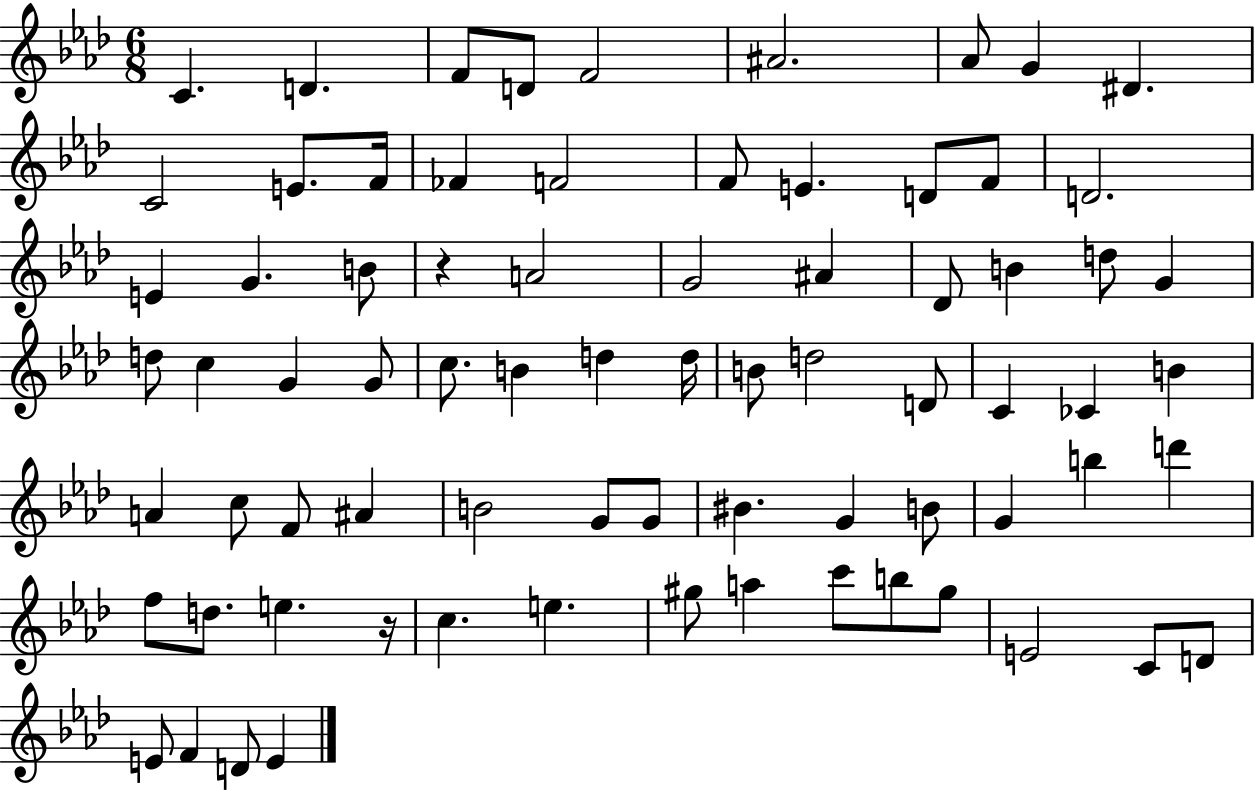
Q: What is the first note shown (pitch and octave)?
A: C4